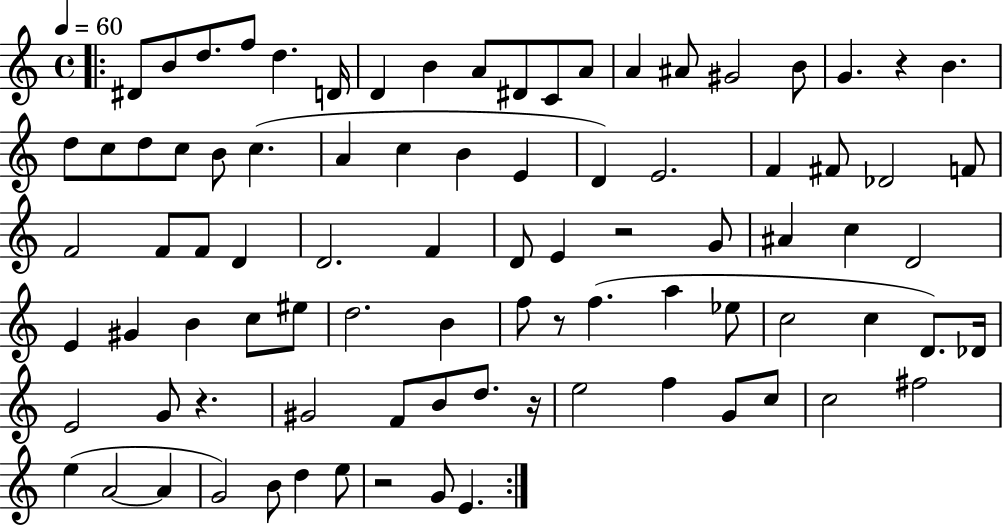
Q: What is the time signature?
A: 4/4